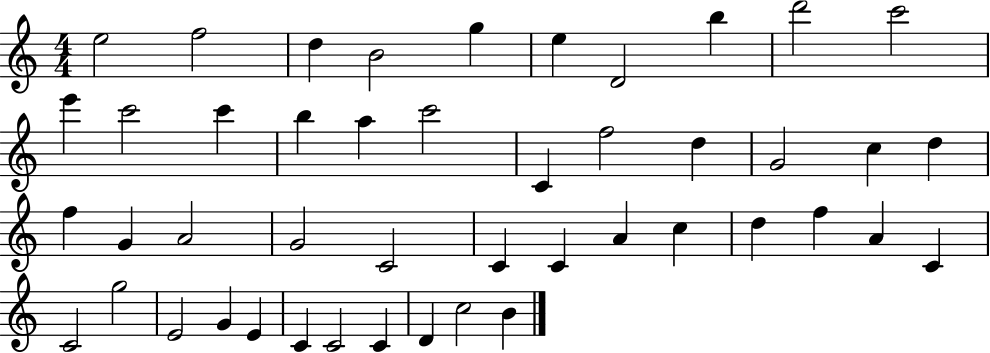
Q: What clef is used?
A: treble